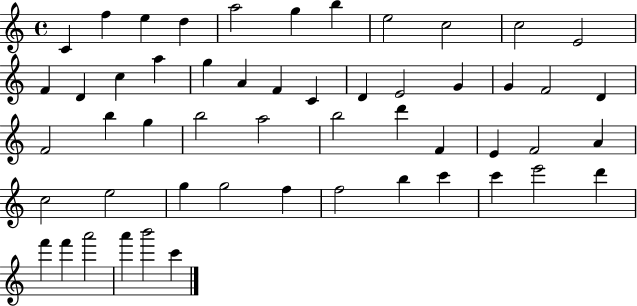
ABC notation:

X:1
T:
M:C
L:1/8
K:C
C2 f2 e2 d2 | a4 g2 b2 | e4 c4 | c4 E4 |
F2 D2 c2 a2 | g2 A2 F2 C2 | D2 E4 G2 | G2 F4 D2 |
F4 b2 g2 | b4 a4 | b4 d'2 F2 | E2 F4 A2 |
c4 e4 | g2 g4 f2 | f4 b2 c'2 | c'2 e'4 d'2 |
f'2 f'2 a'4 | a'2 b'4 c'2 |]